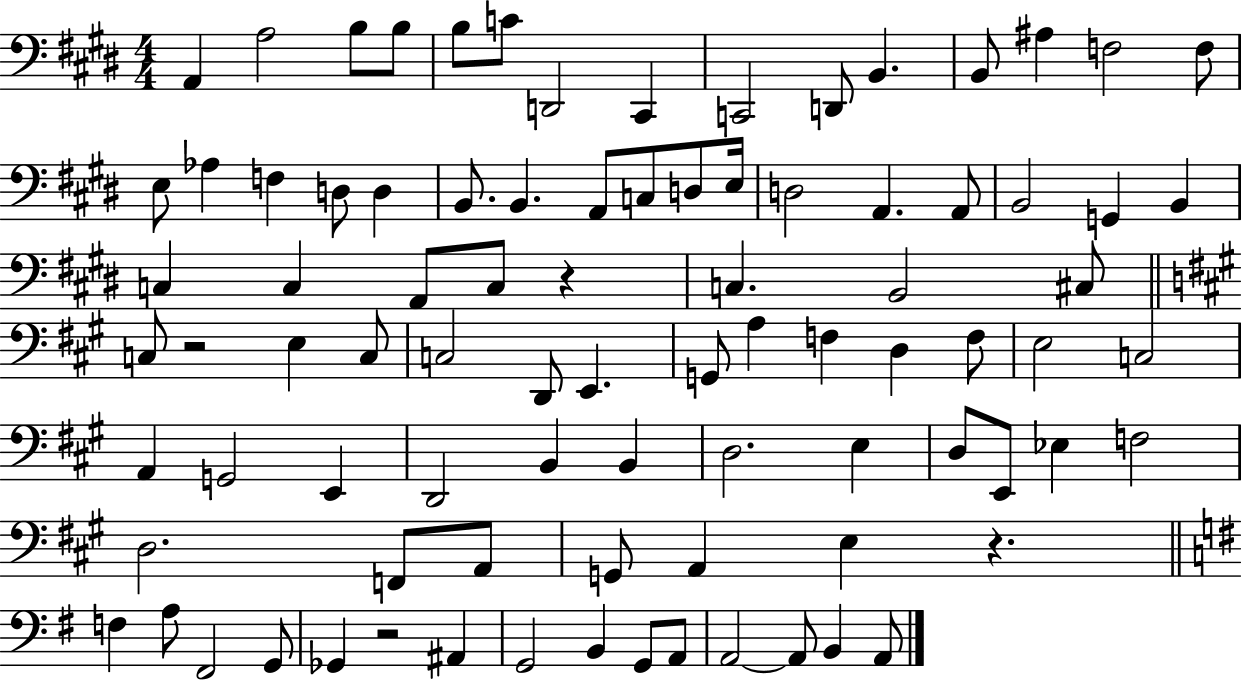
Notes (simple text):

A2/q A3/h B3/e B3/e B3/e C4/e D2/h C#2/q C2/h D2/e B2/q. B2/e A#3/q F3/h F3/e E3/e Ab3/q F3/q D3/e D3/q B2/e. B2/q. A2/e C3/e D3/e E3/s D3/h A2/q. A2/e B2/h G2/q B2/q C3/q C3/q A2/e C3/e R/q C3/q. B2/h C#3/e C3/e R/h E3/q C3/e C3/h D2/e E2/q. G2/e A3/q F3/q D3/q F3/e E3/h C3/h A2/q G2/h E2/q D2/h B2/q B2/q D3/h. E3/q D3/e E2/e Eb3/q F3/h D3/h. F2/e A2/e G2/e A2/q E3/q R/q. F3/q A3/e F#2/h G2/e Gb2/q R/h A#2/q G2/h B2/q G2/e A2/e A2/h A2/e B2/q A2/e